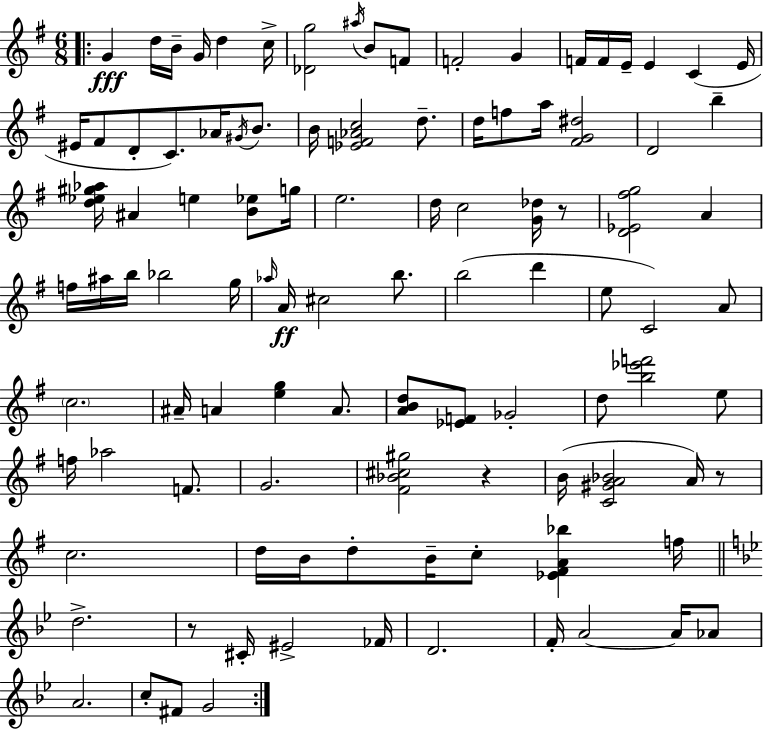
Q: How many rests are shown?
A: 4